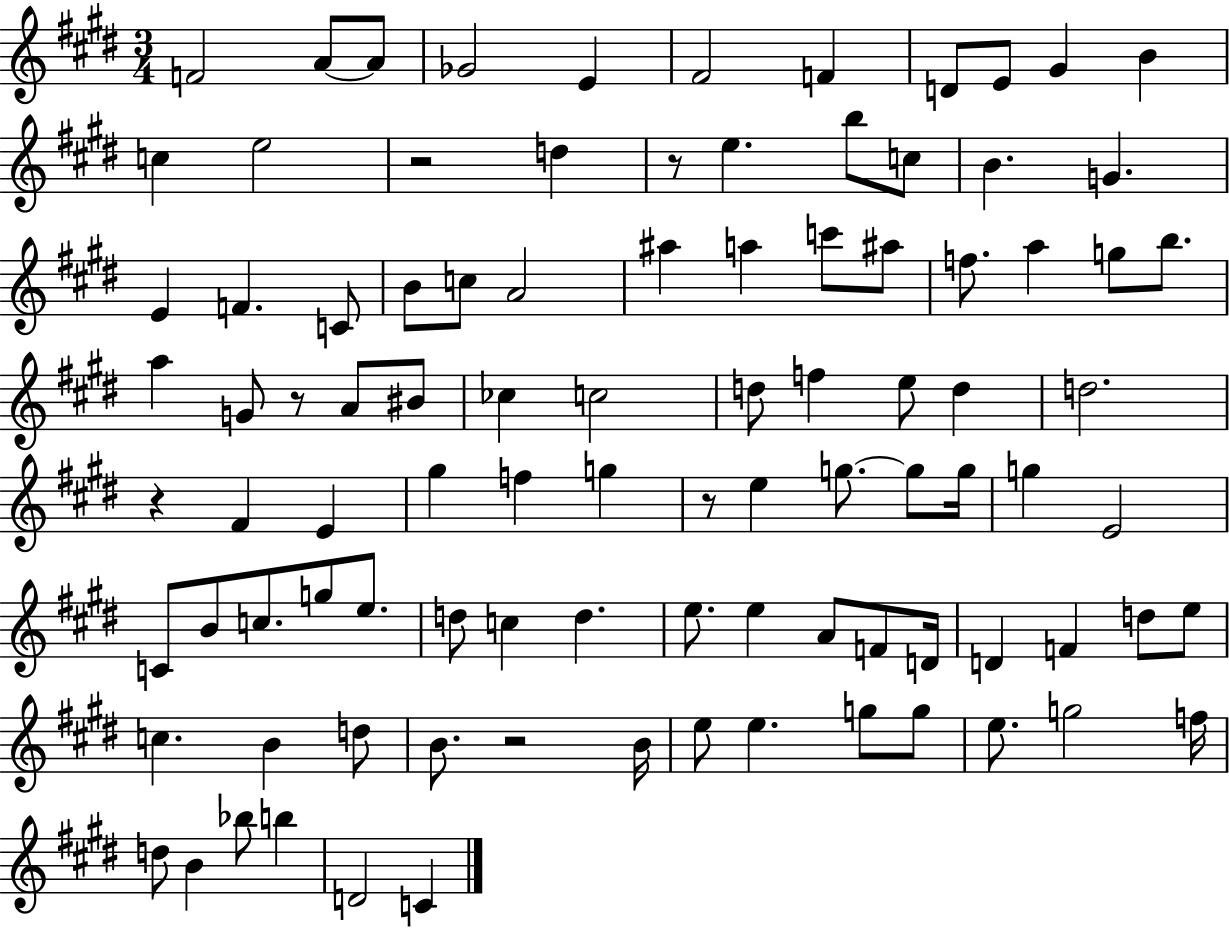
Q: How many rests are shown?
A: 6